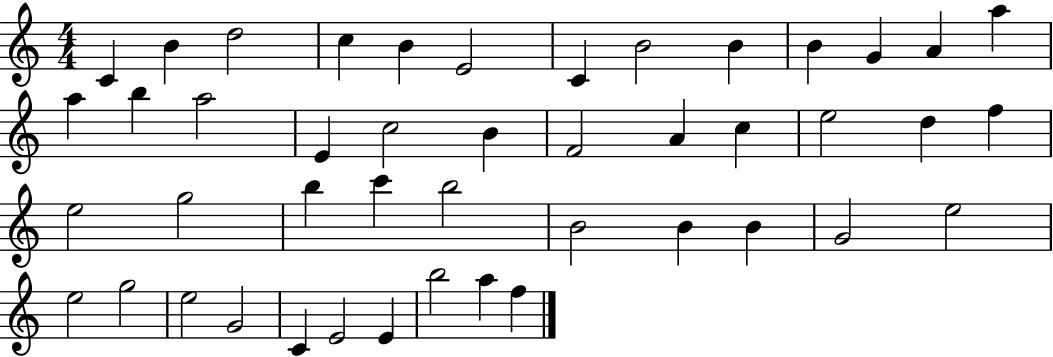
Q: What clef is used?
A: treble